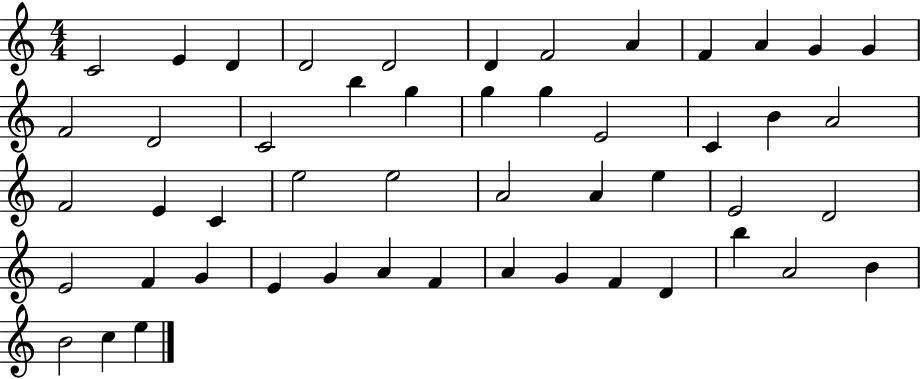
X:1
T:
M:4/4
L:1/8
K:C
C4 E2 D2 | D4 D4 | D2 F4 A2 | F2 A2 G2 G2 |
F4 D4 | C4 b2 g2 | g2 g2 E4 | C2 B2 A4 |
F4 E2 C2 | e4 e4 | A4 A2 e2 | E4 D4 |
E4 F2 G2 | E2 G2 A2 F2 | A2 G2 F2 D2 | b2 A4 B2 |
B4 c2 e2 |]